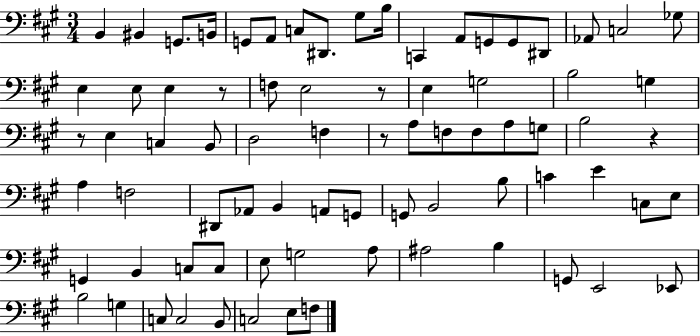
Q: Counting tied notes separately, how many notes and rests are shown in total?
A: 77